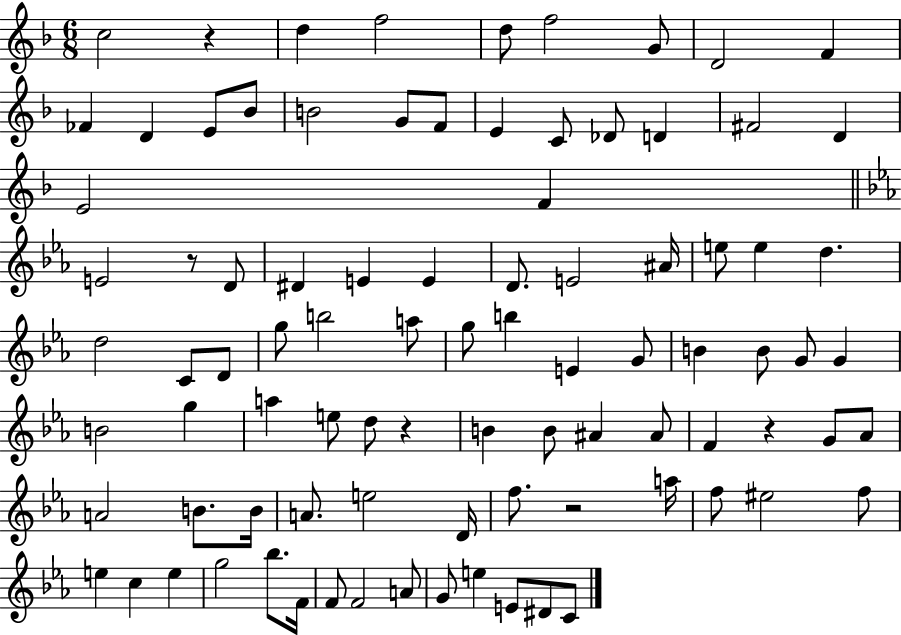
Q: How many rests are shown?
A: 5